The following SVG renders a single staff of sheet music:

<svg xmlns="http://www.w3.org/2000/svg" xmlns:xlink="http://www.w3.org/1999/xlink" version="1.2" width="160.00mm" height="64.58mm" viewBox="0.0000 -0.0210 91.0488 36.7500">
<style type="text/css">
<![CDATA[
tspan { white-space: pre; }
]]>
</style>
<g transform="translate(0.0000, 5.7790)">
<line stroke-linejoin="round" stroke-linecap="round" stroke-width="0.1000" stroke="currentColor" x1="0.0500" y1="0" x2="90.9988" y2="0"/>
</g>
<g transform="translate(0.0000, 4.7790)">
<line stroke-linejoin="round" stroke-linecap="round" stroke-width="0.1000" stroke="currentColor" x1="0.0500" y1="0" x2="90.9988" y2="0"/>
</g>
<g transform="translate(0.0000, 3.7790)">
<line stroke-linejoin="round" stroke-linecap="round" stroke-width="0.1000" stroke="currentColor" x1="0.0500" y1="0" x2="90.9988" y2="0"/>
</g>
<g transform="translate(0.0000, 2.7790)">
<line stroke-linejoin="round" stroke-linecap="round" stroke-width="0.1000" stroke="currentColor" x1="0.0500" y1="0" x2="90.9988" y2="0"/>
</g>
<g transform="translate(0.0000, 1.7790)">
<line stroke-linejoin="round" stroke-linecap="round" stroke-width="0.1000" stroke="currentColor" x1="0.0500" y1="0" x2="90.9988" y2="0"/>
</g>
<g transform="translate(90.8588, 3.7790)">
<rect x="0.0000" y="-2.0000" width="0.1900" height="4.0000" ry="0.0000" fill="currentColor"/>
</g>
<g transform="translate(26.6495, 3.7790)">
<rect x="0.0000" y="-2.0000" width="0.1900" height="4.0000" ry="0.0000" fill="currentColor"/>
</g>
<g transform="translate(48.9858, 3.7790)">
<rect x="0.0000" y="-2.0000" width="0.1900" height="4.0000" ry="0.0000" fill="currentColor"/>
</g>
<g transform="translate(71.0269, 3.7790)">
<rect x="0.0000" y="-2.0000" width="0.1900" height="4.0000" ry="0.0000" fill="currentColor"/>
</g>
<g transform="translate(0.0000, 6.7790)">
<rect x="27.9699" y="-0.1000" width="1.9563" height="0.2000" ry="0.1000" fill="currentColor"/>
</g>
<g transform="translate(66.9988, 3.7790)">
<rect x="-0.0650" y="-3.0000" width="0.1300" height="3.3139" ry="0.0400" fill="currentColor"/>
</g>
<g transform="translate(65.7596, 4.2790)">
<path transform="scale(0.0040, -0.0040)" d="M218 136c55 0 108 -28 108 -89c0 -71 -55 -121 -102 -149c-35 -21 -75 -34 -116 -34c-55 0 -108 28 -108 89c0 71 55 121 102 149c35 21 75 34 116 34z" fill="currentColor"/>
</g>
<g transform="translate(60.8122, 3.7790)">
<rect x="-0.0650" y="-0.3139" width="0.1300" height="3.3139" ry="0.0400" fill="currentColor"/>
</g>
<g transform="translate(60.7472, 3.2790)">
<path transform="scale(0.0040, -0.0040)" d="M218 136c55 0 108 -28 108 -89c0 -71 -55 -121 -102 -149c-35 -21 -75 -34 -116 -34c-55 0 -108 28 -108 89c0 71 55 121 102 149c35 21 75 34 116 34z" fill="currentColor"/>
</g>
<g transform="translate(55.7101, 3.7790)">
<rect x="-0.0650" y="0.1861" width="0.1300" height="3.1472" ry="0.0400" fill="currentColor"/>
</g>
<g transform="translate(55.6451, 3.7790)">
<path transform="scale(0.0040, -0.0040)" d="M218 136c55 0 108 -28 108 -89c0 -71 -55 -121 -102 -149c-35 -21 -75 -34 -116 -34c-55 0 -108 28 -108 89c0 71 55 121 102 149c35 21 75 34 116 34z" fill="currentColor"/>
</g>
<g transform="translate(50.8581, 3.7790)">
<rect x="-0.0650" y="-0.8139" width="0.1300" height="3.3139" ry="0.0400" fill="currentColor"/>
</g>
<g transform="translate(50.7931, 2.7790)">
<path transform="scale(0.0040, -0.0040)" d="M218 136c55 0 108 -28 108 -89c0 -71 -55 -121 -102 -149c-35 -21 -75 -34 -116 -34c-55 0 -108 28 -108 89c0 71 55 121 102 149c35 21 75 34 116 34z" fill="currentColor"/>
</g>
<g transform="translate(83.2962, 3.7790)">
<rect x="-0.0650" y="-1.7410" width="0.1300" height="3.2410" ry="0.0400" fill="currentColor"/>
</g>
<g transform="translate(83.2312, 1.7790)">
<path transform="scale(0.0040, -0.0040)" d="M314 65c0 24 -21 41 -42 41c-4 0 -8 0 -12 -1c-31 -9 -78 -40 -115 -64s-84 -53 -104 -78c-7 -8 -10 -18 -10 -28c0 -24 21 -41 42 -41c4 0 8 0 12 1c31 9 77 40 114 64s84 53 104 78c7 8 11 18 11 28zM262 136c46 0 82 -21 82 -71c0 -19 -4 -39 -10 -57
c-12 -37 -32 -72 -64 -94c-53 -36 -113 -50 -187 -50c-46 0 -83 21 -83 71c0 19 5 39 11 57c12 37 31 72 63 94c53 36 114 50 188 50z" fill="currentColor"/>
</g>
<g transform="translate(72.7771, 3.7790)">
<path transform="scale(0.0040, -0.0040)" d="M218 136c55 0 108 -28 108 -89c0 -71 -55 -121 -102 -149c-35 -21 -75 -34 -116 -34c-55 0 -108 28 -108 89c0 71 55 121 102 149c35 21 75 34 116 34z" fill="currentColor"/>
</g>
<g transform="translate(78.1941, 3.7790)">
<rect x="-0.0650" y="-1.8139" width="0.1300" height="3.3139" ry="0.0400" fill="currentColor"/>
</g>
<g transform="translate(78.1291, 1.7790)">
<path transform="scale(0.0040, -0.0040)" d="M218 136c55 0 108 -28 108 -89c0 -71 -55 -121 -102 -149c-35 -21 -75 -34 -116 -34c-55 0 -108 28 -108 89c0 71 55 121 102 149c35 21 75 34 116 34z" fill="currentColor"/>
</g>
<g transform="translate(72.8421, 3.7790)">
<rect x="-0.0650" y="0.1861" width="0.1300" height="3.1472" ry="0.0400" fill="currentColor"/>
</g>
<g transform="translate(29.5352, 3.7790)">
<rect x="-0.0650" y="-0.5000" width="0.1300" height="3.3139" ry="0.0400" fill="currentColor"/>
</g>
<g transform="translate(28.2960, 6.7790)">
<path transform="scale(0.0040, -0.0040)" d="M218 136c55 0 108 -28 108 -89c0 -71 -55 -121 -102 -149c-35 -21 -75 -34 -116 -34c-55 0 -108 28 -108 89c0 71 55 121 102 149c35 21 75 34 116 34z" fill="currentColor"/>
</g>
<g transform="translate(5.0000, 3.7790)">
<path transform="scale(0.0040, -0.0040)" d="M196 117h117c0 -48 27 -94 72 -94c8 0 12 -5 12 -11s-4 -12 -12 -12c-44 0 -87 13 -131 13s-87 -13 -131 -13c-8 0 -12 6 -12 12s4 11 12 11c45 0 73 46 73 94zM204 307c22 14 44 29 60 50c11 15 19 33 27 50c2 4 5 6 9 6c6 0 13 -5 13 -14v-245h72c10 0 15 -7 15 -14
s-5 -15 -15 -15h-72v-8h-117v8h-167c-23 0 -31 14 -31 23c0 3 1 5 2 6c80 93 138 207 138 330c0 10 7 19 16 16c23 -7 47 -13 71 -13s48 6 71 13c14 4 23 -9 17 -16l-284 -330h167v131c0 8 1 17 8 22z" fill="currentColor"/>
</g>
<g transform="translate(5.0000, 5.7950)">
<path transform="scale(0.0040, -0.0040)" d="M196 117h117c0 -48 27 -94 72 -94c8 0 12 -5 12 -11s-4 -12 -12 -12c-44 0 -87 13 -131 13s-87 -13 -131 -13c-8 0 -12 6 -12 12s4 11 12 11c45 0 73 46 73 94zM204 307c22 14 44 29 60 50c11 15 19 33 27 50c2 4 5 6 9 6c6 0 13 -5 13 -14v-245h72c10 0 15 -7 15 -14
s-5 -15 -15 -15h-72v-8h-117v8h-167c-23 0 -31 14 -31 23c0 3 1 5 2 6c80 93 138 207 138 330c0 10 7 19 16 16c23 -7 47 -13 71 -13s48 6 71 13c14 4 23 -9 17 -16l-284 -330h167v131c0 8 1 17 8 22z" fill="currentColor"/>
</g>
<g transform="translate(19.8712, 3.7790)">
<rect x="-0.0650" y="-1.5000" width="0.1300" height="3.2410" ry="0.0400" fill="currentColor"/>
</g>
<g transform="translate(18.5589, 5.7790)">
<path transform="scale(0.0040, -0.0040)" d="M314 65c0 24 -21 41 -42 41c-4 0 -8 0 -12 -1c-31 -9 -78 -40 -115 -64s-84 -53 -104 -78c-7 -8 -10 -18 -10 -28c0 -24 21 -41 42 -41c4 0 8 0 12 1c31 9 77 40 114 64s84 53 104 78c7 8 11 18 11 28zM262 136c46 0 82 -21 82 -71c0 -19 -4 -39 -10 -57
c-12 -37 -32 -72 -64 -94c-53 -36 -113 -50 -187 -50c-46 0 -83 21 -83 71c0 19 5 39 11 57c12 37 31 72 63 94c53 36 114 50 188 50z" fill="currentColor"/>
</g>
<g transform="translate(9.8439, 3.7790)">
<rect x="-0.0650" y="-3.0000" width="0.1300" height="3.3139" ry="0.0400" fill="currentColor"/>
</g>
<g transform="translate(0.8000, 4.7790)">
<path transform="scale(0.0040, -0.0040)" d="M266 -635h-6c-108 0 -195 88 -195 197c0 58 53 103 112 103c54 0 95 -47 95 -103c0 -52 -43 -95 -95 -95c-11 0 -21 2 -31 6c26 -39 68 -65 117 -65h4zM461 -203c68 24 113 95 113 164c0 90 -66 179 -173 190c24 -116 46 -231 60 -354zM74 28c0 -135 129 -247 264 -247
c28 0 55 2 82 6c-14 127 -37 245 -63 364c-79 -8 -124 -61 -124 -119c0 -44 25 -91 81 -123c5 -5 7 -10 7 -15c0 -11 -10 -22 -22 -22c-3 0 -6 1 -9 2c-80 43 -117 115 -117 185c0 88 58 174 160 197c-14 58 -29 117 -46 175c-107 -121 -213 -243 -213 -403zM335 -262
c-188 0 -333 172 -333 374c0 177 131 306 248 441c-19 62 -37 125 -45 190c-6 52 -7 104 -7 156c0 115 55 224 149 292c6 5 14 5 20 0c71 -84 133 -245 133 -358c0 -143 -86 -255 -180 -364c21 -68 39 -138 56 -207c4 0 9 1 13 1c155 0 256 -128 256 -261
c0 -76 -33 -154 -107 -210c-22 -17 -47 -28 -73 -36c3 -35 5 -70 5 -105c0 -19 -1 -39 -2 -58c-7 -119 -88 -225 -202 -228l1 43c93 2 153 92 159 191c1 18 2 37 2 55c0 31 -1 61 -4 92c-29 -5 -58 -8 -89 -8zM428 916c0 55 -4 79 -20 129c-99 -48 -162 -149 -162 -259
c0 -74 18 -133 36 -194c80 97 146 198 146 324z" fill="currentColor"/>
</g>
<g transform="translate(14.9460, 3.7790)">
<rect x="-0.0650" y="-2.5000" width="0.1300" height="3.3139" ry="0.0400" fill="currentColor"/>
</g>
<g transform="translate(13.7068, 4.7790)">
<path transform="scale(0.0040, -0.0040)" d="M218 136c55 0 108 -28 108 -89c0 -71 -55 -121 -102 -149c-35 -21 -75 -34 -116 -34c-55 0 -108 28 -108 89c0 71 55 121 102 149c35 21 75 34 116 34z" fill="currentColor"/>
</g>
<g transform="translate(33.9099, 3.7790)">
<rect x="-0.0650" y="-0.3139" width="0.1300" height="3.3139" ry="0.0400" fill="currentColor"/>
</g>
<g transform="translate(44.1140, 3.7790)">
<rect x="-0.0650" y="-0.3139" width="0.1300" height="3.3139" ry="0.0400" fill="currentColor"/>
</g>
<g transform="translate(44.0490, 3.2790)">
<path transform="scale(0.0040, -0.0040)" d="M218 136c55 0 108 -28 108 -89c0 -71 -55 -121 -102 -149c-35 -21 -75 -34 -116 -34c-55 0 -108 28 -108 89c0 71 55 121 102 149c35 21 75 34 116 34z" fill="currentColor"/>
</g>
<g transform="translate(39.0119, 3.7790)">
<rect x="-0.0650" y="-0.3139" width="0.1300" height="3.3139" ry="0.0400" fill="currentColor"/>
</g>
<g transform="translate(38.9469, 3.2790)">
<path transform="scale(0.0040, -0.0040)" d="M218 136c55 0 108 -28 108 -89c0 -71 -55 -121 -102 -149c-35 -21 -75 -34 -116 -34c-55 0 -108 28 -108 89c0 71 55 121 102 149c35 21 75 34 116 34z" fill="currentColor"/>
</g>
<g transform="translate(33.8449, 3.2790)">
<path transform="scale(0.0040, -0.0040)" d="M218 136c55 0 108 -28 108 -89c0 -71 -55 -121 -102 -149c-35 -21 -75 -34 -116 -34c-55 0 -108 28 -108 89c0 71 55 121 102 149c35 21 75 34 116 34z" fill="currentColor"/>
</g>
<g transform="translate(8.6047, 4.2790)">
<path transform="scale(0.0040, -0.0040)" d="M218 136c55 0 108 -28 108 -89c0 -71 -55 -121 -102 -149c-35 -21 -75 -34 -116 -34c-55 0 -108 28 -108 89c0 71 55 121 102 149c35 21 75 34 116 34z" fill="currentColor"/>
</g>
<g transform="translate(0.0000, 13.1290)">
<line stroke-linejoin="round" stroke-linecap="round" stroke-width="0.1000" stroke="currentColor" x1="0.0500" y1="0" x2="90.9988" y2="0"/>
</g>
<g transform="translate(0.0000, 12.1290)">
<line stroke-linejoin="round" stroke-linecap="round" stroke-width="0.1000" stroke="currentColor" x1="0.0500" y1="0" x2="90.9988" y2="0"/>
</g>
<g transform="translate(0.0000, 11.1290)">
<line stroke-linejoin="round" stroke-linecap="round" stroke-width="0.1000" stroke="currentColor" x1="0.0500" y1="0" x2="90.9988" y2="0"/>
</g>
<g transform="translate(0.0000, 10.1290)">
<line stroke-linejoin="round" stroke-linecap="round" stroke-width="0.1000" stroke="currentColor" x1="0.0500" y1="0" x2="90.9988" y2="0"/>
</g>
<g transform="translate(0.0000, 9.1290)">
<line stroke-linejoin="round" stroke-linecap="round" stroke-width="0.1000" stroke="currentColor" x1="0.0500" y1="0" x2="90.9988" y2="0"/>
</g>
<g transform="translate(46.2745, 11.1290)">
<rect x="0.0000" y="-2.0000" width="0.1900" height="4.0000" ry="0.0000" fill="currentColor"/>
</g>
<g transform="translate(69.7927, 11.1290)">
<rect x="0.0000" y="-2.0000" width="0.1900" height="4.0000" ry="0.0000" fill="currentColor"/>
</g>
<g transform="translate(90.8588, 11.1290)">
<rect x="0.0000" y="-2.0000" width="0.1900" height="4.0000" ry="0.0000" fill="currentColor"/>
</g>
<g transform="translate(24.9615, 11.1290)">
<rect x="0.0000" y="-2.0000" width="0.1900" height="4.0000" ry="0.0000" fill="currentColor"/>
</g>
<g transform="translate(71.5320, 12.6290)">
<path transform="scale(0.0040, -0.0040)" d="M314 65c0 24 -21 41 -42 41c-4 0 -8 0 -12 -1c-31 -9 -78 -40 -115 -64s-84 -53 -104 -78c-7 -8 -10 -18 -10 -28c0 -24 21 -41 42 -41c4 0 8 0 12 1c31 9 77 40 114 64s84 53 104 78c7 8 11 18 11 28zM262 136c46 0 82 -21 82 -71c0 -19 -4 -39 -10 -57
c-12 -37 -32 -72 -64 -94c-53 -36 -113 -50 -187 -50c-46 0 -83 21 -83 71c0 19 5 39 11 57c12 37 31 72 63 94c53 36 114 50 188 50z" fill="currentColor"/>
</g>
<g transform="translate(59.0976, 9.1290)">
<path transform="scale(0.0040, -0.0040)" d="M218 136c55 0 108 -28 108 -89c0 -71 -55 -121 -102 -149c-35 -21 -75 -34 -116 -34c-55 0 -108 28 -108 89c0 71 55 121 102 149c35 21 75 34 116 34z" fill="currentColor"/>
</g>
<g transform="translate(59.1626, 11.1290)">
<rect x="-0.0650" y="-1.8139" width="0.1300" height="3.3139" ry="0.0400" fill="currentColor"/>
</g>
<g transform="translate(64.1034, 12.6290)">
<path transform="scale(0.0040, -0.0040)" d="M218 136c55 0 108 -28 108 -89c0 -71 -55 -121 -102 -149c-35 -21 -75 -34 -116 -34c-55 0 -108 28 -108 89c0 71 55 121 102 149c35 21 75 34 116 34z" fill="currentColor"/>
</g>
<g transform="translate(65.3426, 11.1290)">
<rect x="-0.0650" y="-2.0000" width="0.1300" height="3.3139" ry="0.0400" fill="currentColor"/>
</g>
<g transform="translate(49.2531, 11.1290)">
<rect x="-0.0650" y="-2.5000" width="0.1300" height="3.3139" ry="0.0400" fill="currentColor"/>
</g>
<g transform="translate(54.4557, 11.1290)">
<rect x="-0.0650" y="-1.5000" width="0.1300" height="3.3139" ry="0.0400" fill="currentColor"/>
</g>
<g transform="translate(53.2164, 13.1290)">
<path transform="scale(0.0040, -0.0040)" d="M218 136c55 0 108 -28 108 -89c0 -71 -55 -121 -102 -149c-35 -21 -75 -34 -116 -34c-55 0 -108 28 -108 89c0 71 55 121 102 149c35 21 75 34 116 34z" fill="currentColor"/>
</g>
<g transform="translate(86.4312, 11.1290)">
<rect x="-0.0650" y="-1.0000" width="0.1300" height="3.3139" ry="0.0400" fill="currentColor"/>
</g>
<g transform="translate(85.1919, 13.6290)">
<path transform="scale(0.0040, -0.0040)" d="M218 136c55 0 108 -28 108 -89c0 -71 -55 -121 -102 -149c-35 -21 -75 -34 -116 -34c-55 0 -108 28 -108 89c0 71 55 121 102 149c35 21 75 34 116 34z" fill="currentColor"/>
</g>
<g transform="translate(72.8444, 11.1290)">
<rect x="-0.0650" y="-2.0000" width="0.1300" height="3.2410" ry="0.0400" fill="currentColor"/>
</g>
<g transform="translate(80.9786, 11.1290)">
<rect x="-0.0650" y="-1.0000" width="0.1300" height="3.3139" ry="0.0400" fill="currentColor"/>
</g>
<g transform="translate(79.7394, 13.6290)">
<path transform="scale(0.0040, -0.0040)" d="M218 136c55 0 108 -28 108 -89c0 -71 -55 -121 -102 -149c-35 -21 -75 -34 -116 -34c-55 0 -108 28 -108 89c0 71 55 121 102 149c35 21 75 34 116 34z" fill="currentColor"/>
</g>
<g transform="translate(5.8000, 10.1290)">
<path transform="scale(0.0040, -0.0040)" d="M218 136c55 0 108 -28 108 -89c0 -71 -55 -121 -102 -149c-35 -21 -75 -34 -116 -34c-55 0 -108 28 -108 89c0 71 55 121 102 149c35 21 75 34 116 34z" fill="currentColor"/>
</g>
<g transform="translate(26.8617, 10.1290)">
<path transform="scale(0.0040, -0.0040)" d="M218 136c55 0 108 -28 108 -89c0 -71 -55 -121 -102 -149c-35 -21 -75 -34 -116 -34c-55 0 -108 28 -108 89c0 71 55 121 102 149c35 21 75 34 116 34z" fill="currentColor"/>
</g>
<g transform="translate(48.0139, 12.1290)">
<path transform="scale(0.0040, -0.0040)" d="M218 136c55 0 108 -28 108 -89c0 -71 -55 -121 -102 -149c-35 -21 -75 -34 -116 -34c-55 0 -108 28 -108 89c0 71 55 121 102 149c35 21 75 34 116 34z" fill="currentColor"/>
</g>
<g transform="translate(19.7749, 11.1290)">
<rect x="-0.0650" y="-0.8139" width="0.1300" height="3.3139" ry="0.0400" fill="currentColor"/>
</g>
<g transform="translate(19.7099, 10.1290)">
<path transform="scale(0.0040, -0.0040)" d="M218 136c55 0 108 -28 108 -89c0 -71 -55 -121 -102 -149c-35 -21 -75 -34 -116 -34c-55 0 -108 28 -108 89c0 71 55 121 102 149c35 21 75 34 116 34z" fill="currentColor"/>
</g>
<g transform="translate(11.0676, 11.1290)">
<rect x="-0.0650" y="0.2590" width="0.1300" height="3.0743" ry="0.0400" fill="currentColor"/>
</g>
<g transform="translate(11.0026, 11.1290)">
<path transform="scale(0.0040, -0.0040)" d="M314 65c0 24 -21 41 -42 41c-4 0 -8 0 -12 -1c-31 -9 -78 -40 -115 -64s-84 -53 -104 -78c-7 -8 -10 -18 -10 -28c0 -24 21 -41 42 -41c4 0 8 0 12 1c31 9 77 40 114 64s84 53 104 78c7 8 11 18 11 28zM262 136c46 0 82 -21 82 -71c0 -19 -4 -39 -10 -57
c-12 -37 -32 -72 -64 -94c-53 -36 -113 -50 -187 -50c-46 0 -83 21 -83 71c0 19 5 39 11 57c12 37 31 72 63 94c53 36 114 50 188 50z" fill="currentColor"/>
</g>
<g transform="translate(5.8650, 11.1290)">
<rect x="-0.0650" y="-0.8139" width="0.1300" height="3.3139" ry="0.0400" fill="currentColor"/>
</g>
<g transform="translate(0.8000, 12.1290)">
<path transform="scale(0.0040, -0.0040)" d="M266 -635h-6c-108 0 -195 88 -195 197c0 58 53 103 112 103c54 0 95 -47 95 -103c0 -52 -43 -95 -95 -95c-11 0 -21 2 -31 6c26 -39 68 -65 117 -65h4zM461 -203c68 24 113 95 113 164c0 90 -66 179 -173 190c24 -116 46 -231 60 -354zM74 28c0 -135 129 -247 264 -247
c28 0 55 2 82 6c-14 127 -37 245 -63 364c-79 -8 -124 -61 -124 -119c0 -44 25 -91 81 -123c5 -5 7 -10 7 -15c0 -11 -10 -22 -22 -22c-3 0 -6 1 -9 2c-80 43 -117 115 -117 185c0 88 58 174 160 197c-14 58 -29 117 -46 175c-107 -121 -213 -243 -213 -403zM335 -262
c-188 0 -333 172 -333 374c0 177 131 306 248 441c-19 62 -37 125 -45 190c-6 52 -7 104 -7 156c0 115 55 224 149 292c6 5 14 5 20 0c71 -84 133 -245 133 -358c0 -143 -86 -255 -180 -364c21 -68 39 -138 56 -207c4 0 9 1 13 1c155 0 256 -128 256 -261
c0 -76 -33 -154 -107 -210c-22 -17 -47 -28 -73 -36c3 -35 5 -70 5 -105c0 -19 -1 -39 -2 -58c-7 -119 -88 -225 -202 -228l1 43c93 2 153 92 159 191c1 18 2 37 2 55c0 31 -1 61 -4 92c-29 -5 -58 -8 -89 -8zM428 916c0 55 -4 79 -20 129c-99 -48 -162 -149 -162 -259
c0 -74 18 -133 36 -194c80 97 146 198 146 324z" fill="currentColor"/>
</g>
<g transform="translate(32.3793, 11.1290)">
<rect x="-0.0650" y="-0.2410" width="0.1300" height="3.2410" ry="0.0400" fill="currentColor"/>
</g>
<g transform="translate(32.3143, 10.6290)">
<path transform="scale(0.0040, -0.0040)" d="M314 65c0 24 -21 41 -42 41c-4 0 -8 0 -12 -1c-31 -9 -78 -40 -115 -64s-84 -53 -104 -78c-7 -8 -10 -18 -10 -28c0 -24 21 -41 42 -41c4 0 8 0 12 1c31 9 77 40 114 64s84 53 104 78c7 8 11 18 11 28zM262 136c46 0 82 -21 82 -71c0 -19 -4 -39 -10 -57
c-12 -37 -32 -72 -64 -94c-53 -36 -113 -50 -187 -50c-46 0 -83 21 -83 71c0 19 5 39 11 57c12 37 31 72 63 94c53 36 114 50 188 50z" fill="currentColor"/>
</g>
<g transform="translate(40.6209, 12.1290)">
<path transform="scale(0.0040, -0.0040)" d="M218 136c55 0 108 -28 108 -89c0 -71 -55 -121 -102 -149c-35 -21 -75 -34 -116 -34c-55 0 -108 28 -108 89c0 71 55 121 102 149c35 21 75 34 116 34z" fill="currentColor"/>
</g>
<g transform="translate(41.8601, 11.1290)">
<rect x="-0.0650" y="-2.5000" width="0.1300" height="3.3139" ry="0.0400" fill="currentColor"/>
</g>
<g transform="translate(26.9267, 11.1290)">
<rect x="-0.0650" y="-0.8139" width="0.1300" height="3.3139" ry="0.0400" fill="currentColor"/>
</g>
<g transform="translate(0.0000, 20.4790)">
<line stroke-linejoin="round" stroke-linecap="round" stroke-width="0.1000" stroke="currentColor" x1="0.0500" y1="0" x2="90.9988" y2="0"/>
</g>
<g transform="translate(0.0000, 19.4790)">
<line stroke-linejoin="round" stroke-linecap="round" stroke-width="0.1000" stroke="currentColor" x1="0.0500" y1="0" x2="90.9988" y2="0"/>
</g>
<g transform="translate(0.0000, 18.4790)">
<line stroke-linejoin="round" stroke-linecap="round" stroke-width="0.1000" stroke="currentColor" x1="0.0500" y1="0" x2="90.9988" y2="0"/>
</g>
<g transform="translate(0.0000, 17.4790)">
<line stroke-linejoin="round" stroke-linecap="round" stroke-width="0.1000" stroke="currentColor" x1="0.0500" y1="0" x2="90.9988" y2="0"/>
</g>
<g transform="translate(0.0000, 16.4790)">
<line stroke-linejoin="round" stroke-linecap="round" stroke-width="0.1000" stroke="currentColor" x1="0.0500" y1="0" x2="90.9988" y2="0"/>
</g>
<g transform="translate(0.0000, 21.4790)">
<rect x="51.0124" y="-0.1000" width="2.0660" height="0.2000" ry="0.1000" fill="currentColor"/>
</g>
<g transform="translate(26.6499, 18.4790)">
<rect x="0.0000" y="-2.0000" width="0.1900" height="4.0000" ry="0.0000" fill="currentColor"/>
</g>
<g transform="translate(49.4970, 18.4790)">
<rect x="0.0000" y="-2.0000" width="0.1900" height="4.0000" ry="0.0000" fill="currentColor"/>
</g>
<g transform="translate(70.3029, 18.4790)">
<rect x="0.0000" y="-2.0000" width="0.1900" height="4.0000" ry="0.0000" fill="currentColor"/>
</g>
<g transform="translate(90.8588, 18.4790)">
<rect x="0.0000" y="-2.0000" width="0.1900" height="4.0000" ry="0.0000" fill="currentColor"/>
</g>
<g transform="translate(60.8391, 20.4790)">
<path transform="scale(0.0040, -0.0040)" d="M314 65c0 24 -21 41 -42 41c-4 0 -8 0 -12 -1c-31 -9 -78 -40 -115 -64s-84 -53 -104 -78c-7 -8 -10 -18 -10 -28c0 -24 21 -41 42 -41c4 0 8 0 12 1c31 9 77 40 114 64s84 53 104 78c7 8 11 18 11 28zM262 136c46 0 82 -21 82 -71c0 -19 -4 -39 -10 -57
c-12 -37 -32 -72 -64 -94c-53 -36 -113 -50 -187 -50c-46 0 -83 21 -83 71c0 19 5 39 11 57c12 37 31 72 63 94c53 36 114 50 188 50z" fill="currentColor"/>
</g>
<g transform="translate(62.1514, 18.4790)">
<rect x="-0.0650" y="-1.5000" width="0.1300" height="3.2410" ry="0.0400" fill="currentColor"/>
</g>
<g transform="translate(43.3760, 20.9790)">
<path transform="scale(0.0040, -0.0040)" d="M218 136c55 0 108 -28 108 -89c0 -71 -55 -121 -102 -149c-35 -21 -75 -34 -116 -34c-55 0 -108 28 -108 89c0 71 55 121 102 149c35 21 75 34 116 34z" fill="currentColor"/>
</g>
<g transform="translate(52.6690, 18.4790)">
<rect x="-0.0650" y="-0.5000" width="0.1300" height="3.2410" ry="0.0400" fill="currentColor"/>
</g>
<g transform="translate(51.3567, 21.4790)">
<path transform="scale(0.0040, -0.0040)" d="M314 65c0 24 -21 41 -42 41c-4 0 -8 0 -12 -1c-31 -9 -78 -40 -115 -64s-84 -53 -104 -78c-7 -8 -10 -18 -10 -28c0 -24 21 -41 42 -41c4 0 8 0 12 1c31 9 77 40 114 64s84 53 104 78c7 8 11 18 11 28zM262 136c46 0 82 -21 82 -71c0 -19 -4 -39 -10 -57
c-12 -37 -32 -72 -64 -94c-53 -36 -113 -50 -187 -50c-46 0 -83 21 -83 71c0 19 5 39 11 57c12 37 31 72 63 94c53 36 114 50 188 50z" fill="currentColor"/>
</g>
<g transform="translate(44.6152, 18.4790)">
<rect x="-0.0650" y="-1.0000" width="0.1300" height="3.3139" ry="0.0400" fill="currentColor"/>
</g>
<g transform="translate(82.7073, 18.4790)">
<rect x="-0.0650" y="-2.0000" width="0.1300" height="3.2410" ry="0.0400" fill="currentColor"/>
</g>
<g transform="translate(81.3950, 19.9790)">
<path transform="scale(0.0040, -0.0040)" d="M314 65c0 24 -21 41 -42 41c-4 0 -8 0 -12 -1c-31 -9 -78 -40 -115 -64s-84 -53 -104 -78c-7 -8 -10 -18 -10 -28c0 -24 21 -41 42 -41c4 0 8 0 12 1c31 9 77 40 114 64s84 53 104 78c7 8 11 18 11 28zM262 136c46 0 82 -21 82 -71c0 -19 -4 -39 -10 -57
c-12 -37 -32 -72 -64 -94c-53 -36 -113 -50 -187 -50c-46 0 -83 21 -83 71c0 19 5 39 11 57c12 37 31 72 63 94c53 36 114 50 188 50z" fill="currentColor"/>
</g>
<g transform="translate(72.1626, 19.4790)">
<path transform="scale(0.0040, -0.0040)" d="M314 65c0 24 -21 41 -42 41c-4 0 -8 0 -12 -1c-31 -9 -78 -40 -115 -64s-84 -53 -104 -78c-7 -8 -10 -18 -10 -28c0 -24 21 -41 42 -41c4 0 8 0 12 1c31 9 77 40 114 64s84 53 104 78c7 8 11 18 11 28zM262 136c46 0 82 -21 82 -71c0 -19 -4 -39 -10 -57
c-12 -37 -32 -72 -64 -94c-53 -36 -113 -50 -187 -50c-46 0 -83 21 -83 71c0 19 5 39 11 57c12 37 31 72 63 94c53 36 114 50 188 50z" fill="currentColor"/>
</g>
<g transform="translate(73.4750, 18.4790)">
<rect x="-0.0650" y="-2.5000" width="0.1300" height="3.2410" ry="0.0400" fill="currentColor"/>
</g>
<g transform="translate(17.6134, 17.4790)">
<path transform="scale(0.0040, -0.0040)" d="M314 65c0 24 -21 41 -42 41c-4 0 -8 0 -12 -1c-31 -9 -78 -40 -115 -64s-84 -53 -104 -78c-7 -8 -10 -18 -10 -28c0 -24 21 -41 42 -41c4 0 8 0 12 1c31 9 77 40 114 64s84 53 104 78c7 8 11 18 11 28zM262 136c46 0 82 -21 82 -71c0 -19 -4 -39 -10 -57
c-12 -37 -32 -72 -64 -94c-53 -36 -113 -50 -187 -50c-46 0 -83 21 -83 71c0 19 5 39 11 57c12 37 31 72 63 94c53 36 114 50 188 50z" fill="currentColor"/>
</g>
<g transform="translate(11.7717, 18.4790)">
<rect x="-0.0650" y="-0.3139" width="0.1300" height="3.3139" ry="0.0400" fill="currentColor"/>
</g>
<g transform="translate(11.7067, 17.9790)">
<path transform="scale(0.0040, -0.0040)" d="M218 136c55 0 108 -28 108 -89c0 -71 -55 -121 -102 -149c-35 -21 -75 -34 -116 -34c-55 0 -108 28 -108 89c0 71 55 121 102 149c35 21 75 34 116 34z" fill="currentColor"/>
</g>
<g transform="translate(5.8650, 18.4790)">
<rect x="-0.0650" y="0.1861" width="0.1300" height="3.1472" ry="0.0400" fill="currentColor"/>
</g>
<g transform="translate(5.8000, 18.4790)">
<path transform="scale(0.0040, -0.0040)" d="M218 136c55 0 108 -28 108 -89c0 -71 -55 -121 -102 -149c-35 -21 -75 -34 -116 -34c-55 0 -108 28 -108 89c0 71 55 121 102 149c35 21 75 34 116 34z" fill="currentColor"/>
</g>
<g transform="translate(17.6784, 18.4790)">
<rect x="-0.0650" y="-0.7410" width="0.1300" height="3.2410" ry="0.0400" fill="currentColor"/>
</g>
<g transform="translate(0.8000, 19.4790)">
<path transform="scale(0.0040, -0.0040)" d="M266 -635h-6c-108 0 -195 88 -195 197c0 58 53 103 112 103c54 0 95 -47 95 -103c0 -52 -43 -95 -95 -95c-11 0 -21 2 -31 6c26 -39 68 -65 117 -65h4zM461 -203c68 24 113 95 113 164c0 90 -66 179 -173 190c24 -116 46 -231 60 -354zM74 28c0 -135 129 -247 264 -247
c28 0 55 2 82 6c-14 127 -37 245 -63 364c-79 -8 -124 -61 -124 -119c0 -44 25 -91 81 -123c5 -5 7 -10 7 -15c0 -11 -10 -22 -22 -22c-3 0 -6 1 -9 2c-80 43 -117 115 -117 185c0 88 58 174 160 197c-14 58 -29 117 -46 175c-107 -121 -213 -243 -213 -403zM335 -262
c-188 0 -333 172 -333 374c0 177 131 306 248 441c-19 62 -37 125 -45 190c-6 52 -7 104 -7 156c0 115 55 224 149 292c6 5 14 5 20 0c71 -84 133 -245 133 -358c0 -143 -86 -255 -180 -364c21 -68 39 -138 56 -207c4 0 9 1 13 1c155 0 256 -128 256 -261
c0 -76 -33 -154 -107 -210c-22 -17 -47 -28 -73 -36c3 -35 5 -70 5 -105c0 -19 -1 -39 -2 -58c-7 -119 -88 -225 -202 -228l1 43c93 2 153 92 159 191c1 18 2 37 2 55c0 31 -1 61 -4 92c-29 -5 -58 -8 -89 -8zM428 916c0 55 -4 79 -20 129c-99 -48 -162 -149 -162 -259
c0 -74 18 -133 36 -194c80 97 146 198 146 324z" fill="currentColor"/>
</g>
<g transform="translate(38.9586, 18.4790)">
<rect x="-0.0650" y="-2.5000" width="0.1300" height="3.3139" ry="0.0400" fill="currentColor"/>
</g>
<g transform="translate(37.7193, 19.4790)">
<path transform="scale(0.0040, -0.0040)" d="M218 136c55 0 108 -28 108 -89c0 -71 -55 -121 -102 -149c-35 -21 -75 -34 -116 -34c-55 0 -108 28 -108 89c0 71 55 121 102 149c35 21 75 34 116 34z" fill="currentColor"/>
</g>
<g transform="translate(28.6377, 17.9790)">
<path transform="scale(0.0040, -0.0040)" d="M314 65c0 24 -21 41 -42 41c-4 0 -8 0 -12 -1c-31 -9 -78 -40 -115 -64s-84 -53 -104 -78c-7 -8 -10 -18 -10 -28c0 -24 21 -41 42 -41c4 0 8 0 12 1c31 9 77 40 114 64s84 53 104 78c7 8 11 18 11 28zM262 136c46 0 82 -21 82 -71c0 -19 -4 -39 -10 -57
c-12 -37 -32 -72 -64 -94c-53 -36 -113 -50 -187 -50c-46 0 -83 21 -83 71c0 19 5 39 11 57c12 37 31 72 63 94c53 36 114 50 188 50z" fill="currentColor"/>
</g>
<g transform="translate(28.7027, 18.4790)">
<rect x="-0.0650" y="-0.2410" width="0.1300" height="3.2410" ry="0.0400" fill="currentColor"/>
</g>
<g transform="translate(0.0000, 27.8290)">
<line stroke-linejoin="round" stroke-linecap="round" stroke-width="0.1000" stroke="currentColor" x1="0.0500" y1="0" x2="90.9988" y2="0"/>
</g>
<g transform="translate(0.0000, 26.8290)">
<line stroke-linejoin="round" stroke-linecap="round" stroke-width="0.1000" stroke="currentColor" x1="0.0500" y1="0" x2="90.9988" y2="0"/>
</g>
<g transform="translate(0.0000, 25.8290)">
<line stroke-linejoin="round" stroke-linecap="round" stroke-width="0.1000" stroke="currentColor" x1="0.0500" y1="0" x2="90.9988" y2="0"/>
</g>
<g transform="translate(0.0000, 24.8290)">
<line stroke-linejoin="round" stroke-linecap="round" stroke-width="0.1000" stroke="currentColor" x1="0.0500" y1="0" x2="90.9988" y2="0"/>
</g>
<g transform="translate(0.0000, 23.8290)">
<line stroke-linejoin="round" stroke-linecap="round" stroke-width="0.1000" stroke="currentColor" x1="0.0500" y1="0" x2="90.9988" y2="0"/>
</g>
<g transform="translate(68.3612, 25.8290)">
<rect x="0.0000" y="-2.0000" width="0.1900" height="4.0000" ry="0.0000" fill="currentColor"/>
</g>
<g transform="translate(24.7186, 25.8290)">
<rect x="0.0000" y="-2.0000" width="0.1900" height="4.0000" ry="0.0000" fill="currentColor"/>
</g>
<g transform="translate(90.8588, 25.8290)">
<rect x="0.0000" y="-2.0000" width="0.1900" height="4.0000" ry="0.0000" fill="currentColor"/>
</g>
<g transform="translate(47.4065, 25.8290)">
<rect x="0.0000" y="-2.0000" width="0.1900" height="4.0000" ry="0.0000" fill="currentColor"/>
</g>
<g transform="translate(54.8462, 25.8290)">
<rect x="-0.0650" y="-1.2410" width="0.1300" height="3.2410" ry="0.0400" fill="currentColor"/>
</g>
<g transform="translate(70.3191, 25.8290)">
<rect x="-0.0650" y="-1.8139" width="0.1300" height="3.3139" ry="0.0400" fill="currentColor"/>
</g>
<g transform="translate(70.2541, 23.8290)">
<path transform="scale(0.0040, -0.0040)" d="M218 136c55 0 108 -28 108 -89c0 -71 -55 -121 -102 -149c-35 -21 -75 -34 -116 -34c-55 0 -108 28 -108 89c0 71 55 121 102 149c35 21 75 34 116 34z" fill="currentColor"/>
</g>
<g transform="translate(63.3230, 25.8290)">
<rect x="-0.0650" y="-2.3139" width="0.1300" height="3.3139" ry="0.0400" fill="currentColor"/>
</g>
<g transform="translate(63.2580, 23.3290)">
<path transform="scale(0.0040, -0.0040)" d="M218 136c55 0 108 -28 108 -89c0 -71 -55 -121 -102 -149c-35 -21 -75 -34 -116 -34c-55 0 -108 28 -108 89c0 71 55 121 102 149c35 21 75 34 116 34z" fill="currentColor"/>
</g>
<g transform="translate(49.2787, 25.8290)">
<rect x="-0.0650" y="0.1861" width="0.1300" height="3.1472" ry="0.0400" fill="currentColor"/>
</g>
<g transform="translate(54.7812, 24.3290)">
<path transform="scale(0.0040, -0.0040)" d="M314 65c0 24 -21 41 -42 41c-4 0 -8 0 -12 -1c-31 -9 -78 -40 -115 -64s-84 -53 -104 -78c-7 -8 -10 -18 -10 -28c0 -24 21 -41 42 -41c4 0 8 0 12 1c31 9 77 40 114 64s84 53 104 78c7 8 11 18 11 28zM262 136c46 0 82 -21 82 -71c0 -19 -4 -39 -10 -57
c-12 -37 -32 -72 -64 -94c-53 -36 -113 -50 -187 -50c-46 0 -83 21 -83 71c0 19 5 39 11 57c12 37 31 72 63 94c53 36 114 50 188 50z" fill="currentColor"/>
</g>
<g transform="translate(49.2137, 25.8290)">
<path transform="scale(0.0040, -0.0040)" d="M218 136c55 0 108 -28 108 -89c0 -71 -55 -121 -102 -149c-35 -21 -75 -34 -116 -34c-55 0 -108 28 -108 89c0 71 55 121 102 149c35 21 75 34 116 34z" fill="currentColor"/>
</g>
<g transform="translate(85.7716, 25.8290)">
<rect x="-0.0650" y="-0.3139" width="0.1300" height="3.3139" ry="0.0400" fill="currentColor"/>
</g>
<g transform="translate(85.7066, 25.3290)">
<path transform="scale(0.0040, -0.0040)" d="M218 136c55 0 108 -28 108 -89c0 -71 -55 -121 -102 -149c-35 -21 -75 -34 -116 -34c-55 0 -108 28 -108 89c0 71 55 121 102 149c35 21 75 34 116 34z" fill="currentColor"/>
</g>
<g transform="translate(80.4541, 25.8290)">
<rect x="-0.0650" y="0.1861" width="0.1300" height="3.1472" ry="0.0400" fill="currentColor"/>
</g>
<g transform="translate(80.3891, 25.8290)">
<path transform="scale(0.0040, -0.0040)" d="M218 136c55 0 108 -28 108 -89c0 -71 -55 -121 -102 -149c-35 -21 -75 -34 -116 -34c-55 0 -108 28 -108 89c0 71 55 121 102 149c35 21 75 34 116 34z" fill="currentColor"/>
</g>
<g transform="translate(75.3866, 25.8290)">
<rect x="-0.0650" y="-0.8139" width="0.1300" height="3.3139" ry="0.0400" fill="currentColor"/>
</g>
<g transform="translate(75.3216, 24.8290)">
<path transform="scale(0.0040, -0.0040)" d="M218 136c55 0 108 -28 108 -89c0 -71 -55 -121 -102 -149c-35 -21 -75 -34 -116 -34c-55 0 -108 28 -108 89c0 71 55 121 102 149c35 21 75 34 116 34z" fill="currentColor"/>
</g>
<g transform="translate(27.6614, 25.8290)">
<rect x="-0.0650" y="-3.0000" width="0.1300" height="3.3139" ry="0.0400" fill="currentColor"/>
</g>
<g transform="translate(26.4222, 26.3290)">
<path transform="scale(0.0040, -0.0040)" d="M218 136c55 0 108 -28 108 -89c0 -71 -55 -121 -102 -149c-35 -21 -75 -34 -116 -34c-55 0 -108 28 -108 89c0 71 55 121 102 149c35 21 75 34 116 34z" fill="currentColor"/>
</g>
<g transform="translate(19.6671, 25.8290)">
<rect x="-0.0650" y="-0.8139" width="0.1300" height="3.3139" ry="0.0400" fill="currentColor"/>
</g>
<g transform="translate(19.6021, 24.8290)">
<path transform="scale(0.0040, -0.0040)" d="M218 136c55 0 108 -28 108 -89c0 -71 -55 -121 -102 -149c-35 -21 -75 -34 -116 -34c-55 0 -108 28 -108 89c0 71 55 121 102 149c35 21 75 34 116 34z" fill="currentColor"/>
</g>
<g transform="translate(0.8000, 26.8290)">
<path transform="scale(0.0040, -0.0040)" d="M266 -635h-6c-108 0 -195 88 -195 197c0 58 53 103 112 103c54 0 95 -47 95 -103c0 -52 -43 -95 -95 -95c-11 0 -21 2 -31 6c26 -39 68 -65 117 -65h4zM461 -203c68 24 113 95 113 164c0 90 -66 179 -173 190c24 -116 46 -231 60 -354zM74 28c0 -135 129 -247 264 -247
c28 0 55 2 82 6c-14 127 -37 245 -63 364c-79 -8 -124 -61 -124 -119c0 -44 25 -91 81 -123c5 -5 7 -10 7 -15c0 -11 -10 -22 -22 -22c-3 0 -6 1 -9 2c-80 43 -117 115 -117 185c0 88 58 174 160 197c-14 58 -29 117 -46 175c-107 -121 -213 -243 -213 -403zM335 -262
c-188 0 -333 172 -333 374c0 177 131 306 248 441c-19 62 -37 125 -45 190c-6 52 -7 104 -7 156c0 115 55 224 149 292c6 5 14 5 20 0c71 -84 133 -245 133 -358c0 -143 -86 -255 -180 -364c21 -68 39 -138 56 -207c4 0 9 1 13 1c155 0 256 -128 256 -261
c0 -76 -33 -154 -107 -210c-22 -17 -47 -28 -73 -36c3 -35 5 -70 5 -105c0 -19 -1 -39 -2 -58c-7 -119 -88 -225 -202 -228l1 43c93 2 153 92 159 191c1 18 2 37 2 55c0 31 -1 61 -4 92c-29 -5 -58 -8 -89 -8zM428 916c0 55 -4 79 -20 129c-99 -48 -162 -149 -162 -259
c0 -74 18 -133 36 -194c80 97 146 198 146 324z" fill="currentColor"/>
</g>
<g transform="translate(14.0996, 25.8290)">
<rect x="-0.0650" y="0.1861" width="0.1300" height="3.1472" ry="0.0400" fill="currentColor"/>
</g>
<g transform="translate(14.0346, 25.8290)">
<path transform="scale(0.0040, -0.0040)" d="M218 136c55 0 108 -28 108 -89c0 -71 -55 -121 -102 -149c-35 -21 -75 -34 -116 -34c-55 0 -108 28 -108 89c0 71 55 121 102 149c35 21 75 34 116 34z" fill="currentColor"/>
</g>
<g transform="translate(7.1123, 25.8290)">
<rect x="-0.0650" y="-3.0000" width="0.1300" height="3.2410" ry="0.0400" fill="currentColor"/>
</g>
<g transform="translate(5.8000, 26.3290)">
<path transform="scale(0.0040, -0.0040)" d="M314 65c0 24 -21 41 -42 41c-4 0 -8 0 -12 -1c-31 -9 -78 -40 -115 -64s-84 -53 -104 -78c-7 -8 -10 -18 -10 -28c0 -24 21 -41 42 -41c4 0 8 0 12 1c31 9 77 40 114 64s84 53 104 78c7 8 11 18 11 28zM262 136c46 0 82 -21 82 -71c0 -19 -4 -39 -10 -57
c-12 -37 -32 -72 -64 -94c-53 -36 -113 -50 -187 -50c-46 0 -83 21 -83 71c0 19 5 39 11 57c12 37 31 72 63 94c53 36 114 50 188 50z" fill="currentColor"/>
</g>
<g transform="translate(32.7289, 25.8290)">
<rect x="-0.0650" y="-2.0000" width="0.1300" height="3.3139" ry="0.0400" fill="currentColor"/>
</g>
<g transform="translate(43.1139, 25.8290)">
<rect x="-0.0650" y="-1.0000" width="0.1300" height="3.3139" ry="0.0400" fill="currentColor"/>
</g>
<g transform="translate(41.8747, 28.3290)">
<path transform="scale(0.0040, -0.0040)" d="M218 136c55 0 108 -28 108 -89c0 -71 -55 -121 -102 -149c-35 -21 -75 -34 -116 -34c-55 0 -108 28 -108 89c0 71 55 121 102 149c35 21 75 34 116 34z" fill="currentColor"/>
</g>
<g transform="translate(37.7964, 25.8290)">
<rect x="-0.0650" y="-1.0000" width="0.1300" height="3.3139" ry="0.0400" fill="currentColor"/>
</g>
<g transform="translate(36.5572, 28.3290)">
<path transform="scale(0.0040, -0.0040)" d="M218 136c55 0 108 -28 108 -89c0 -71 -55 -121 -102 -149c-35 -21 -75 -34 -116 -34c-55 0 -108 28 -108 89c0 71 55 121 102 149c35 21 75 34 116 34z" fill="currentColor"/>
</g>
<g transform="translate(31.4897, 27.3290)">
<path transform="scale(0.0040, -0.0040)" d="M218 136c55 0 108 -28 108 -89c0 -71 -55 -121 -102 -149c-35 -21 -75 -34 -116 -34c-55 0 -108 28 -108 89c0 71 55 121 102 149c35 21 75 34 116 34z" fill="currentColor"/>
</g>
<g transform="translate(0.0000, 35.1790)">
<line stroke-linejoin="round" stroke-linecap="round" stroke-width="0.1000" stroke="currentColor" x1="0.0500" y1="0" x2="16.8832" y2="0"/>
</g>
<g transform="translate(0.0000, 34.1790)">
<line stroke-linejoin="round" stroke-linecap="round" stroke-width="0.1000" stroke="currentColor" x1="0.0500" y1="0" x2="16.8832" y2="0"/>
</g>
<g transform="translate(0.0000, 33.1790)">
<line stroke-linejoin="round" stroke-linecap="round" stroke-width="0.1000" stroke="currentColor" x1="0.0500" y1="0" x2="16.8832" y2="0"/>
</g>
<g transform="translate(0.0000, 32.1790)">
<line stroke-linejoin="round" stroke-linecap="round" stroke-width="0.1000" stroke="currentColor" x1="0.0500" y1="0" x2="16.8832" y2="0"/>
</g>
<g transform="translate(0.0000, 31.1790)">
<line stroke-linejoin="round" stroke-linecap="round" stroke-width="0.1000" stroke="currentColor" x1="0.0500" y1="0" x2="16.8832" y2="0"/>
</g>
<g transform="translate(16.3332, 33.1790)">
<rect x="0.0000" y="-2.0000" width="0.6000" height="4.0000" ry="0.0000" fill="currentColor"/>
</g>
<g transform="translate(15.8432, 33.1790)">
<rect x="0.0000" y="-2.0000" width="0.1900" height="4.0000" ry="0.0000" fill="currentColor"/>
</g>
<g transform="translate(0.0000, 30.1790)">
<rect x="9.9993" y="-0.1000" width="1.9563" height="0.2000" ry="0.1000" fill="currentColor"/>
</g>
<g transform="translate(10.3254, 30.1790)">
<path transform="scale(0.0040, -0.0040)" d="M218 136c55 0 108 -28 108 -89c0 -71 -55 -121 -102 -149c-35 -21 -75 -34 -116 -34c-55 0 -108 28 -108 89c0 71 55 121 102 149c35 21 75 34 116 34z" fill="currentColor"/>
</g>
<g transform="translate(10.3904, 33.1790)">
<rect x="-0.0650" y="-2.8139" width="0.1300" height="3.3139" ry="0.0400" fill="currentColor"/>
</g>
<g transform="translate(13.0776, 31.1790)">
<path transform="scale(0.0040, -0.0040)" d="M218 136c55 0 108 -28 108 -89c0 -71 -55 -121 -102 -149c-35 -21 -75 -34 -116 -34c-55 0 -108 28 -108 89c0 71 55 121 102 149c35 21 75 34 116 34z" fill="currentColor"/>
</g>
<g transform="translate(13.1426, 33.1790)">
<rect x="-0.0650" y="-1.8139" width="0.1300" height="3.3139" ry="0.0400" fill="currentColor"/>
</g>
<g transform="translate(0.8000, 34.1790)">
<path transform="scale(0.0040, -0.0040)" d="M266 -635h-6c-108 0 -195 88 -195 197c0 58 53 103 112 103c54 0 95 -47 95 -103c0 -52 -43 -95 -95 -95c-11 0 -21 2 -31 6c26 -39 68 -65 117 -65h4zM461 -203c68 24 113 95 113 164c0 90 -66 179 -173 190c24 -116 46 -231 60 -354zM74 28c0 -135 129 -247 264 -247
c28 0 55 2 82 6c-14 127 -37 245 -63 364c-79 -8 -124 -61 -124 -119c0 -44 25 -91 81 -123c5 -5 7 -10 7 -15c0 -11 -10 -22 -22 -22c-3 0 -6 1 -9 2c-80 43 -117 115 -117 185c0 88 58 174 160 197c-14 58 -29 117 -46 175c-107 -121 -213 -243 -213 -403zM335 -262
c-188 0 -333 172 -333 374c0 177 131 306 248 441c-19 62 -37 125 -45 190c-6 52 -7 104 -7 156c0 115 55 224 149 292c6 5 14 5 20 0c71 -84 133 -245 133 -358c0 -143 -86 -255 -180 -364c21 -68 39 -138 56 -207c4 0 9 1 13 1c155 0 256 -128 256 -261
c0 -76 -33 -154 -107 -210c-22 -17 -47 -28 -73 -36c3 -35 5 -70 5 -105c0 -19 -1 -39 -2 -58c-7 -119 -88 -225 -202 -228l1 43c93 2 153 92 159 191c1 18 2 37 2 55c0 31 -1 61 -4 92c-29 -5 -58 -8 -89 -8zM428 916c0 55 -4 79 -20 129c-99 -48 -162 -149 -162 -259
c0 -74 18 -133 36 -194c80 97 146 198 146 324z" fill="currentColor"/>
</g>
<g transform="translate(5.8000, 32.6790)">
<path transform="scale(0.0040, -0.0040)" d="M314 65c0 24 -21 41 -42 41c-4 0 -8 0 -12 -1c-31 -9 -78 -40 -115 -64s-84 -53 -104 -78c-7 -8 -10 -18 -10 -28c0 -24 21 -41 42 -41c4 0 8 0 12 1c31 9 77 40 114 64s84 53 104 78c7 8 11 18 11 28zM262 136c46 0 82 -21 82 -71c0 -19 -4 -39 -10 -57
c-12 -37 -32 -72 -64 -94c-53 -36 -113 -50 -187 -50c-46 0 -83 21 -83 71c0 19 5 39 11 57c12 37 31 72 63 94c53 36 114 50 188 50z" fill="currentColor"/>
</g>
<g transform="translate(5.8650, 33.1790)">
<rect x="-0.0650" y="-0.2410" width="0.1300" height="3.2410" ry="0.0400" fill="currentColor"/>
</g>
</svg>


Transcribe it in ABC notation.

X:1
T:
M:4/4
L:1/8
K:C
A2 G2 E4 | C2 c2 c2 c2 | d2 B2 c2 A2 | B2 f2 f4 |
d2 B4 d2 | d2 c4 G2 | G2 E2 f2 F2 | F4 D2 D2 |
B2 c2 d4 | c4 G2 D2 | C4 E4 | G4 F4 |
A4 B2 d2 | A2 F2 D2 D2 | B2 e4 g2 | f2 d2 B2 c2 |
c4 a2 f2 |]